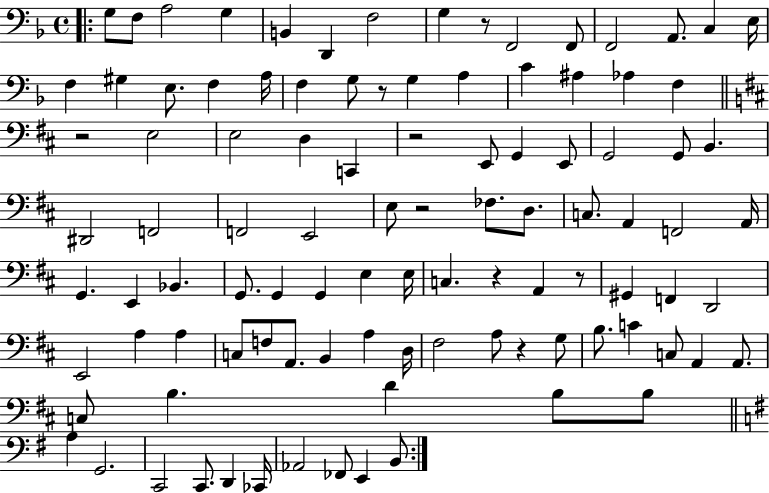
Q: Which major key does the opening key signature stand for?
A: F major